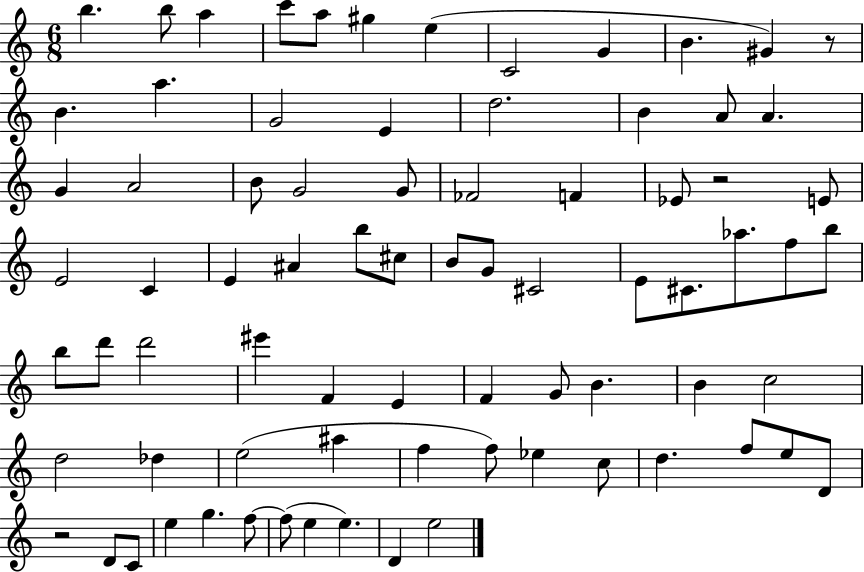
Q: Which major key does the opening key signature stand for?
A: C major